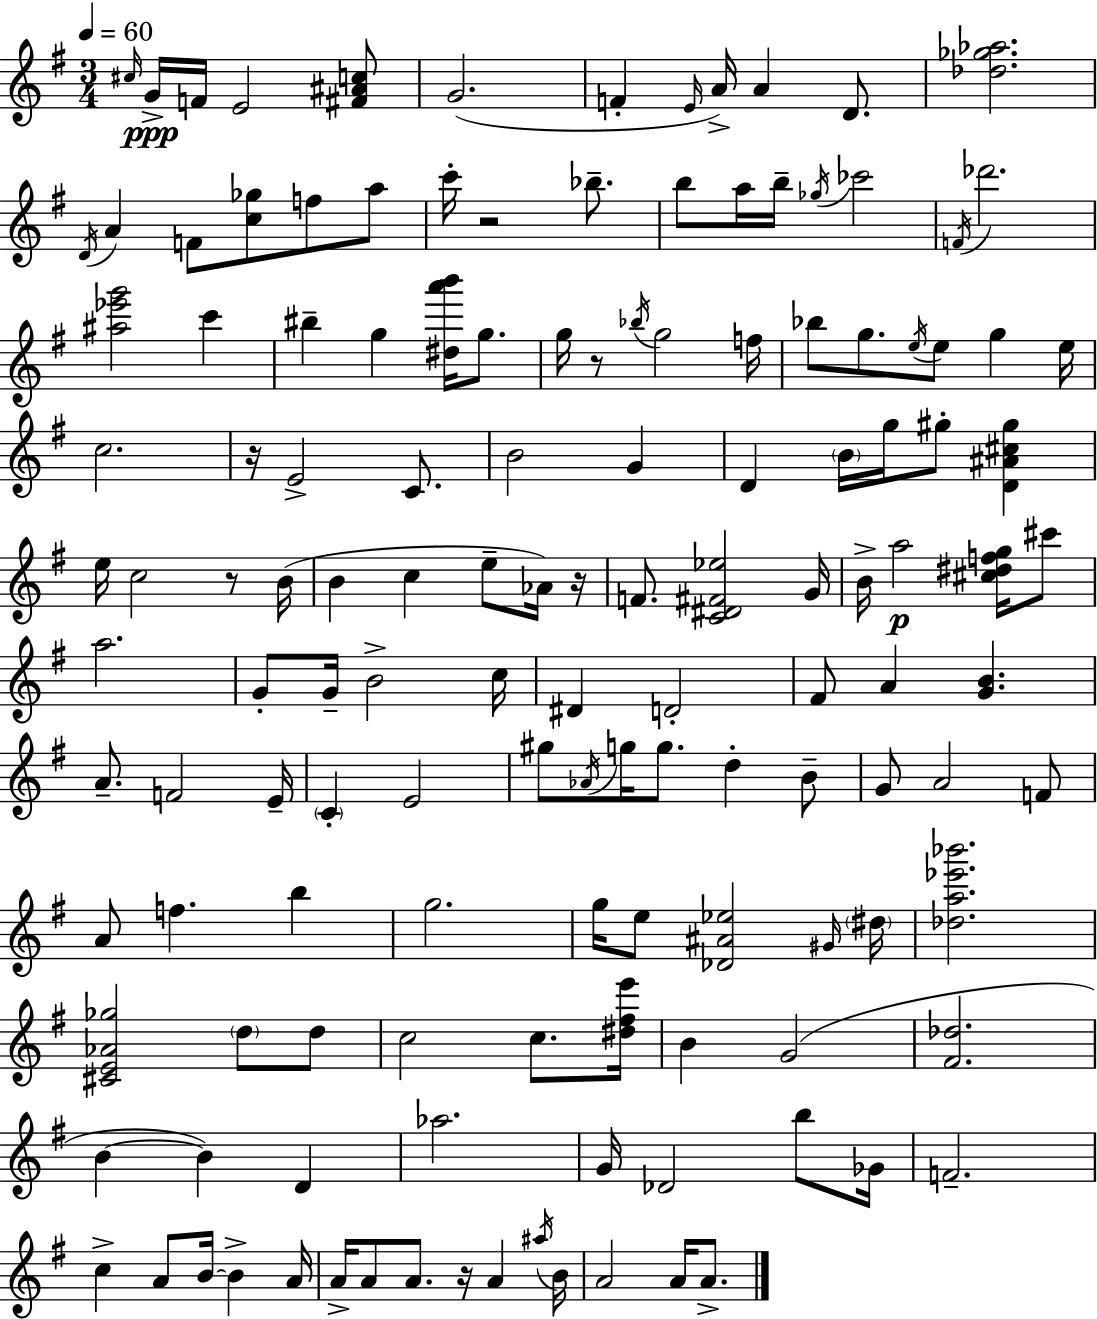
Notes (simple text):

{C#5/s} G4/s F4/s E4/h [F#4,A#4,C5]/e G4/h. F4/q {E4/s} A4/s A4/q D4/e. [Db5,Gb5,Ab5]/h. {D4/s} A4/q F4/e [C5,Gb5]/e F5/e A5/e C6/s R/h Bb5/e. B5/e A5/s B5/s {Gb5/s} Cb6/h {F4/s} Db6/h. [A#5,Eb6,G6]/h C6/q B#5/q G5/q [D#5,A6,B6]/s G5/e. G5/s R/e {Bb5/s} G5/h F5/s Bb5/e G5/e. {E5/s} E5/e G5/q E5/s C5/h. R/s E4/h C4/e. B4/h G4/q D4/q B4/s G5/s G#5/e [D4,A#4,C#5,G#5]/q E5/s C5/h R/e B4/s B4/q C5/q E5/e Ab4/s R/s F4/e. [C4,D#4,F#4,Eb5]/h G4/s B4/s A5/h [C#5,D#5,F5,G5]/s C#6/e A5/h. G4/e G4/s B4/h C5/s D#4/q D4/h F#4/e A4/q [G4,B4]/q. A4/e. F4/h E4/s C4/q E4/h G#5/e {Ab4/s} G5/s G5/e. D5/q B4/e G4/e A4/h F4/e A4/e F5/q. B5/q G5/h. G5/s E5/e [Db4,A#4,Eb5]/h {G#4/s} D#5/s [Db5,A5,Eb6,Bb6]/h. [C#4,E4,Ab4,Gb5]/h D5/e D5/e C5/h C5/e. [D#5,F#5,E6]/s B4/q G4/h [F#4,Db5]/h. B4/q B4/q D4/q Ab5/h. G4/s Db4/h B5/e Gb4/s F4/h. C5/q A4/e B4/s B4/q A4/s A4/s A4/e A4/e. R/s A4/q {A#5/s} B4/s A4/h A4/s A4/e.